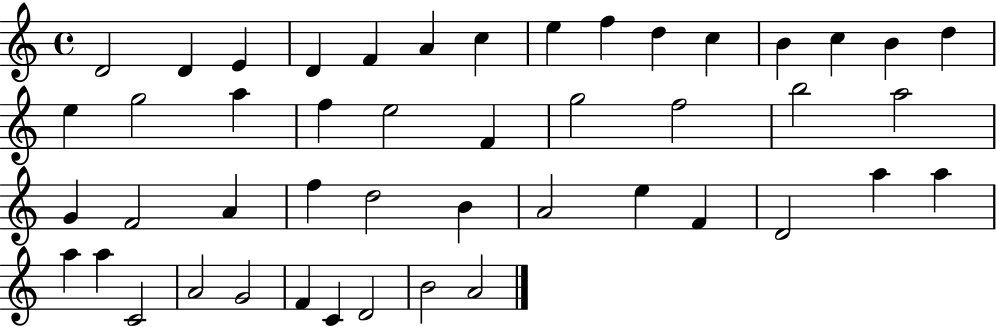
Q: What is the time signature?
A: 4/4